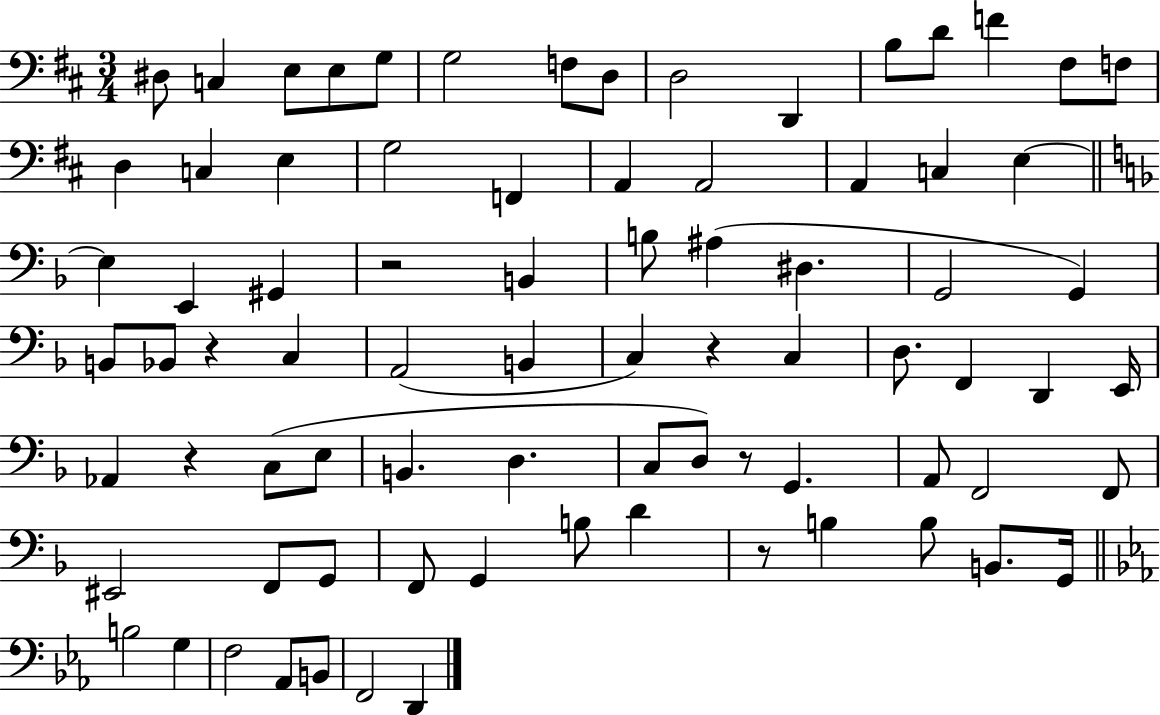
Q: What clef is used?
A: bass